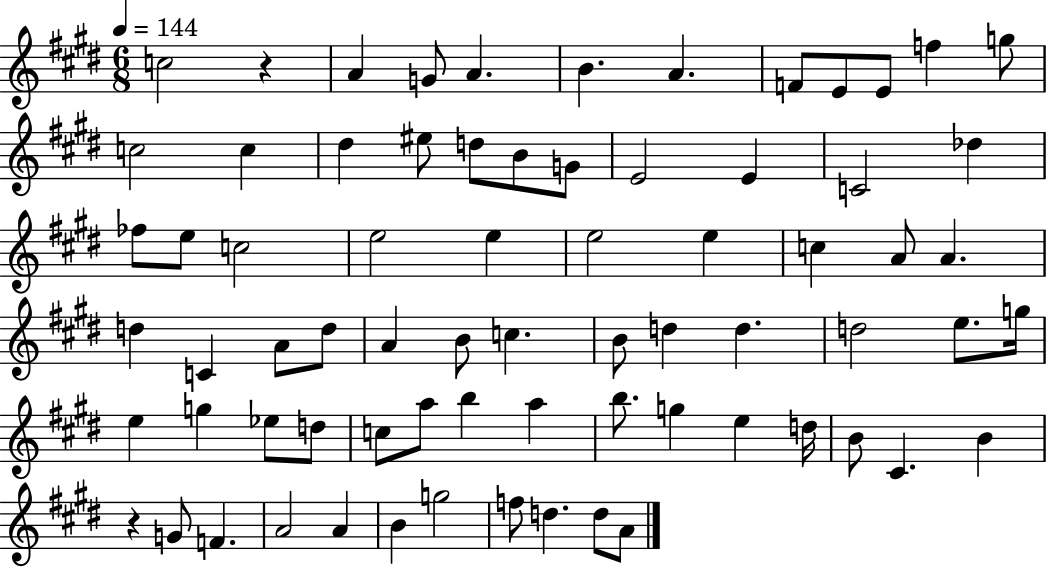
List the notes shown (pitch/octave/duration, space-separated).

C5/h R/q A4/q G4/e A4/q. B4/q. A4/q. F4/e E4/e E4/e F5/q G5/e C5/h C5/q D#5/q E#5/e D5/e B4/e G4/e E4/h E4/q C4/h Db5/q Fb5/e E5/e C5/h E5/h E5/q E5/h E5/q C5/q A4/e A4/q. D5/q C4/q A4/e D5/e A4/q B4/e C5/q. B4/e D5/q D5/q. D5/h E5/e. G5/s E5/q G5/q Eb5/e D5/e C5/e A5/e B5/q A5/q B5/e. G5/q E5/q D5/s B4/e C#4/q. B4/q R/q G4/e F4/q. A4/h A4/q B4/q G5/h F5/e D5/q. D5/e A4/e